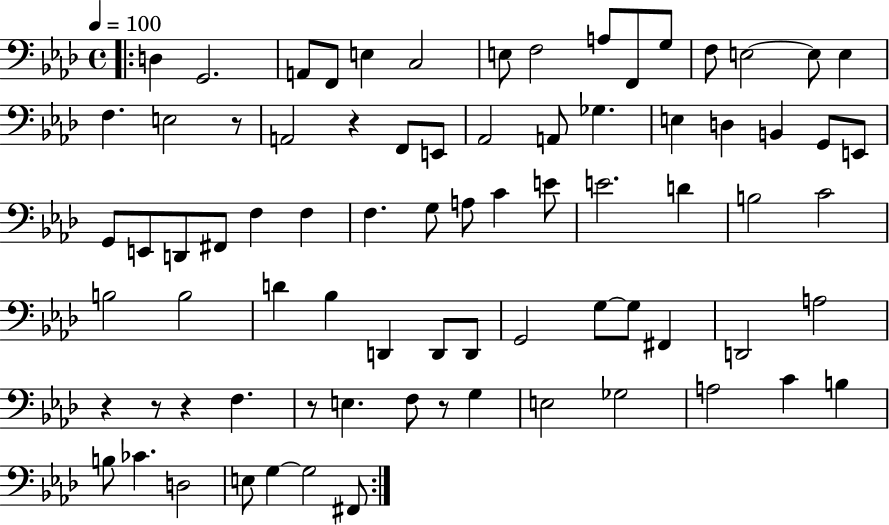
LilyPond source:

{
  \clef bass
  \time 4/4
  \defaultTimeSignature
  \key aes \major
  \tempo 4 = 100
  \repeat volta 2 { \bar ".|:" d4 g,2. | a,8 f,8 e4 c2 | e8 f2 a8 f,8 g8 | f8 e2~ e8 e4 | \break f4. e2 r8 | a,2 r4 f,8 e,8 | aes,2 a,8 ges4. | e4 d4 b,4 g,8 e,8 | \break g,8 e,8 d,8 fis,8 f4 f4 | f4. g8 a8 c'4 e'8 | e'2. d'4 | b2 c'2 | \break b2 b2 | d'4 bes4 d,4 d,8 d,8 | g,2 g8~ g8 fis,4 | d,2 a2 | \break r4 r8 r4 f4. | r8 e4. f8 r8 g4 | e2 ges2 | a2 c'4 b4 | \break b8 ces'4. d2 | e8 g4~ g2 fis,8 | }
}